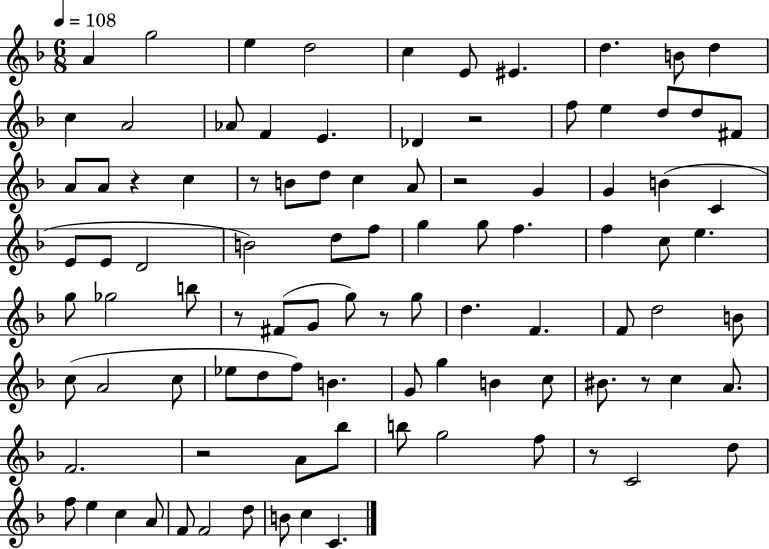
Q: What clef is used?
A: treble